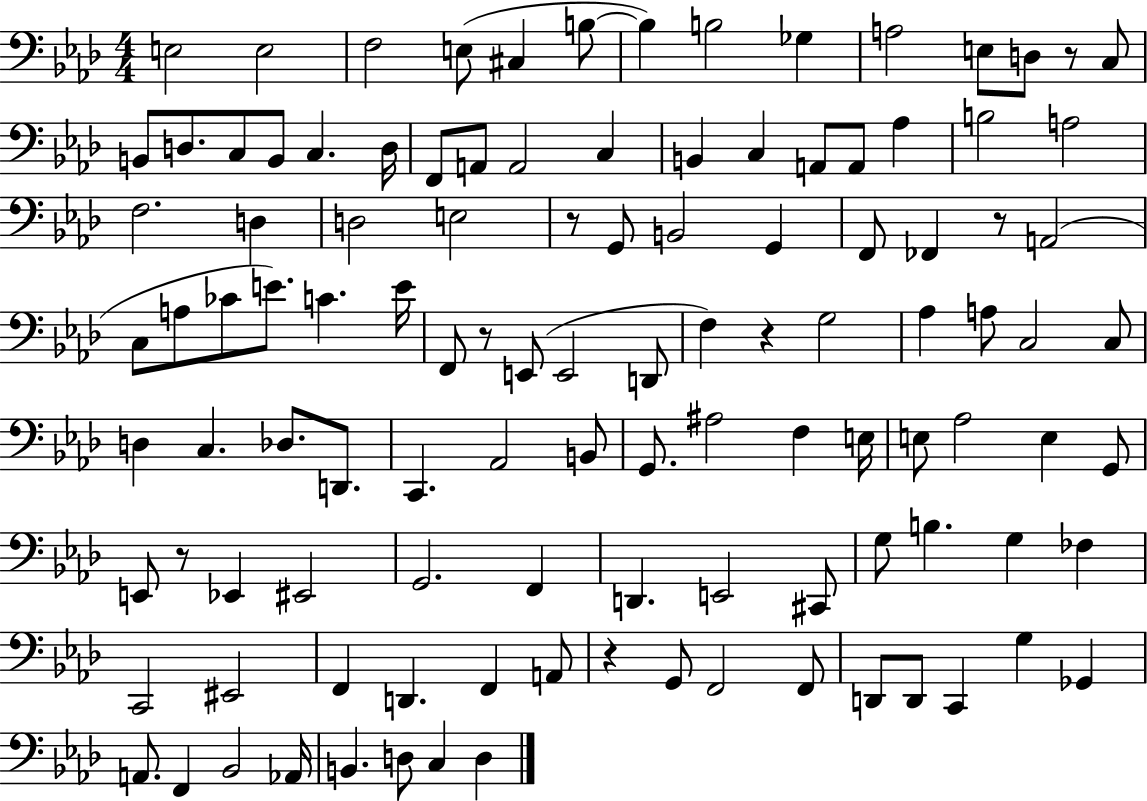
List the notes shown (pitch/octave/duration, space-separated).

E3/h E3/h F3/h E3/e C#3/q B3/e B3/q B3/h Gb3/q A3/h E3/e D3/e R/e C3/e B2/e D3/e. C3/e B2/e C3/q. D3/s F2/e A2/e A2/h C3/q B2/q C3/q A2/e A2/e Ab3/q B3/h A3/h F3/h. D3/q D3/h E3/h R/e G2/e B2/h G2/q F2/e Fb2/q R/e A2/h C3/e A3/e Cb4/e E4/e. C4/q. E4/s F2/e R/e E2/e E2/h D2/e F3/q R/q G3/h Ab3/q A3/e C3/h C3/e D3/q C3/q. Db3/e. D2/e. C2/q. Ab2/h B2/e G2/e. A#3/h F3/q E3/s E3/e Ab3/h E3/q G2/e E2/e R/e Eb2/q E#2/h G2/h. F2/q D2/q. E2/h C#2/e G3/e B3/q. G3/q Fb3/q C2/h E#2/h F2/q D2/q. F2/q A2/e R/q G2/e F2/h F2/e D2/e D2/e C2/q G3/q Gb2/q A2/e. F2/q Bb2/h Ab2/s B2/q. D3/e C3/q D3/q